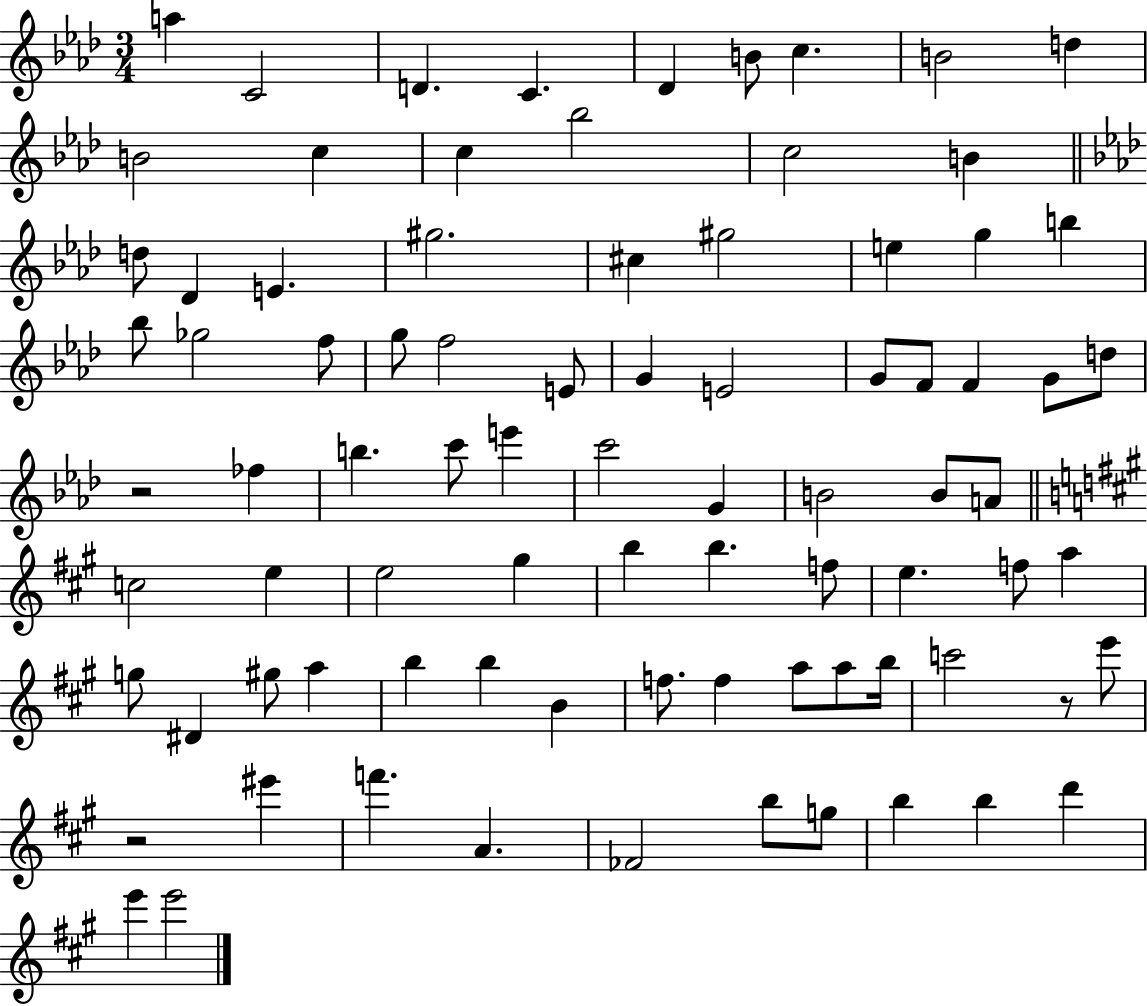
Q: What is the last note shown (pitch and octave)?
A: E6